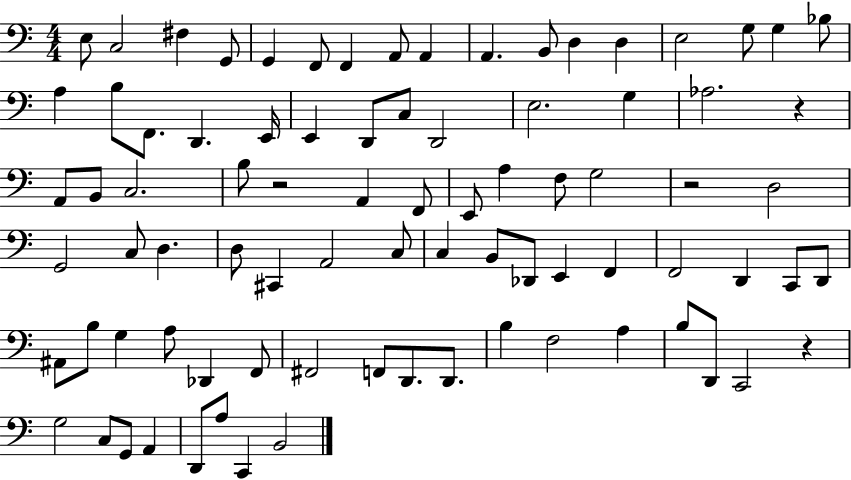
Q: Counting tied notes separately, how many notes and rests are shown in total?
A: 84